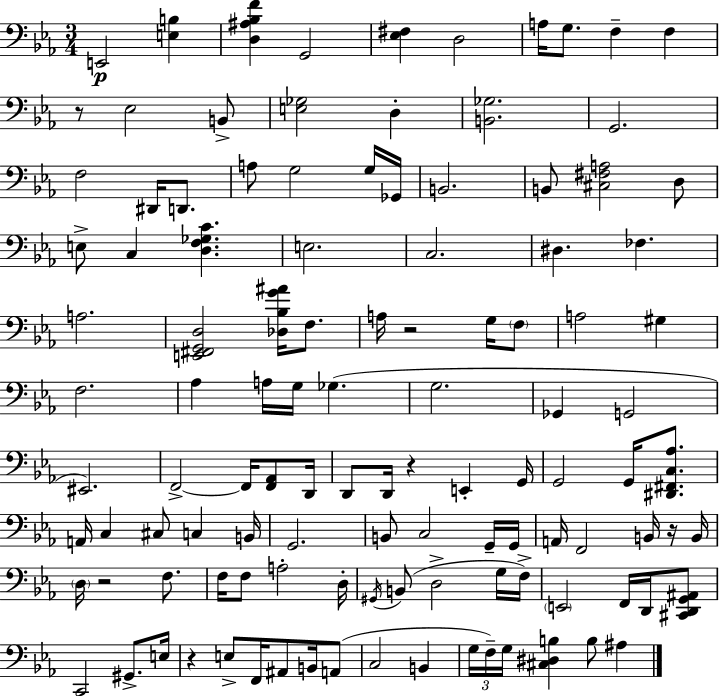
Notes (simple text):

E2/h [E3,B3]/q [D3,A#3,Bb3,F4]/q G2/h [Eb3,F#3]/q D3/h A3/s G3/e. F3/q F3/q R/e Eb3/h B2/e [E3,Gb3]/h D3/q [B2,Gb3]/h. G2/h. F3/h D#2/s D2/e. A3/e G3/h G3/s Gb2/s B2/h. B2/e [C#3,F#3,A3]/h D3/e E3/e C3/q [D3,F3,Gb3,C4]/q. E3/h. C3/h. D#3/q. Fb3/q. A3/h. [E2,F#2,G2,D3]/h [Db3,Bb3,G4,A#4]/s F3/e. A3/s R/h G3/s F3/e A3/h G#3/q F3/h. Ab3/q A3/s G3/s Gb3/q. G3/h. Gb2/q G2/h E#2/h. F2/h F2/s [F2,Ab2]/e D2/s D2/e D2/s R/q E2/q G2/s G2/h G2/s [D#2,F#2,C3,Ab3]/e. A2/s C3/q C#3/e C3/q B2/s G2/h. B2/e C3/h G2/s G2/s A2/s F2/h B2/s R/s B2/s D3/s R/h F3/e. F3/s F3/e A3/h D3/s {G#2/s} B2/e D3/h G3/s F3/s E2/h F2/s D2/s [C#2,D2,G2,A#2]/e C2/h G#2/e. E3/s R/q E3/e F2/s A#2/e B2/s A2/e C3/h B2/q 3(G3/s F3/s G3/s) [C#3,D#3,B3]/q B3/e A#3/q